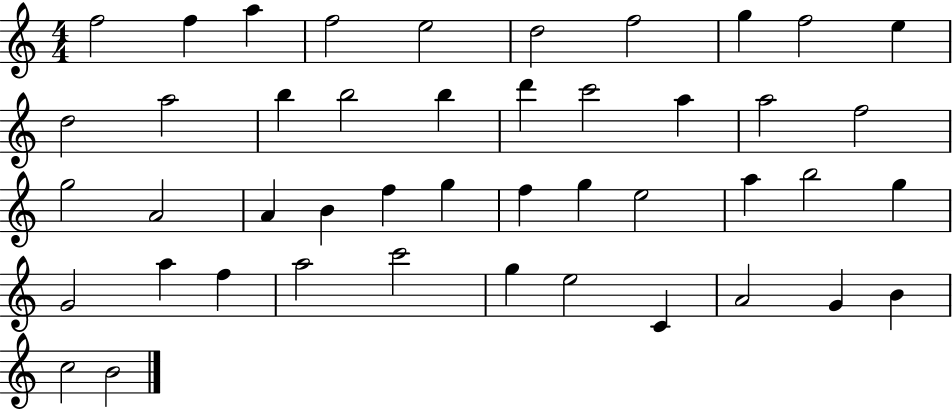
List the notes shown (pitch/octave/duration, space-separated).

F5/h F5/q A5/q F5/h E5/h D5/h F5/h G5/q F5/h E5/q D5/h A5/h B5/q B5/h B5/q D6/q C6/h A5/q A5/h F5/h G5/h A4/h A4/q B4/q F5/q G5/q F5/q G5/q E5/h A5/q B5/h G5/q G4/h A5/q F5/q A5/h C6/h G5/q E5/h C4/q A4/h G4/q B4/q C5/h B4/h